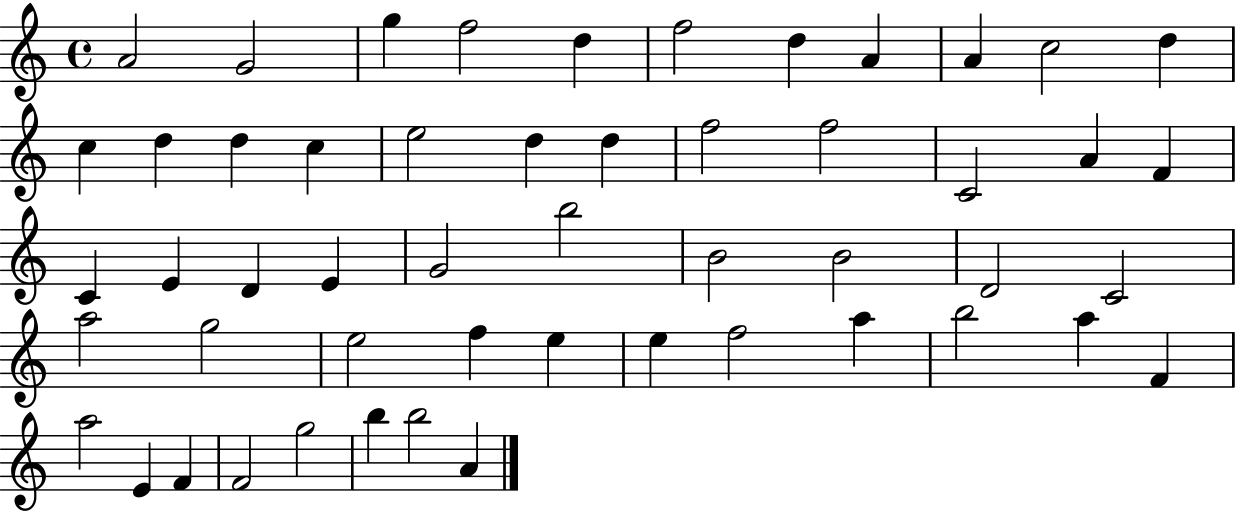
X:1
T:
M:C
L:1/8
K:C
A4 G4 | g2 f4 d2 | f4 d2 A2 | A2 c4 d2 |
c2 d2 d2 c2 | e4 d2 d2 | f4 f4 | C4 A2 F2 |
C2 E2 D2 E2 | G4 b4 | B4 B4 | D4 C4 |
a4 g4 | e4 f2 e2 | e2 f4 a2 | b4 a2 F2 |
a4 E2 F2 | F4 g4 | b2 b4 A2 |]